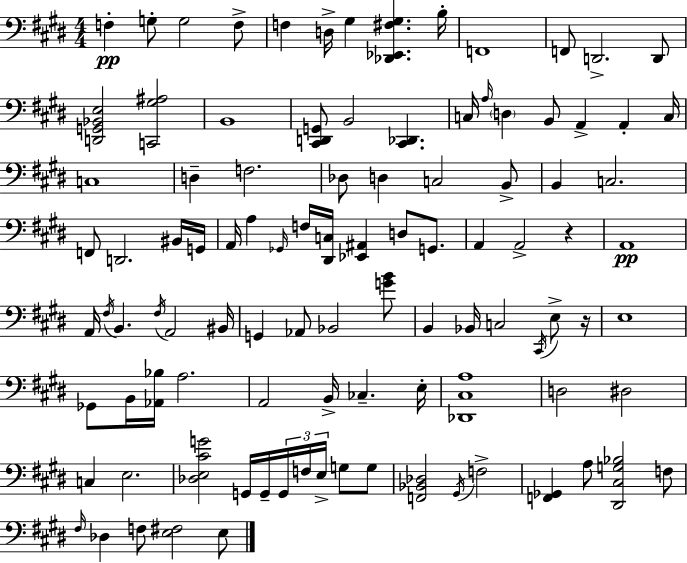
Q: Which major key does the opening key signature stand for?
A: E major